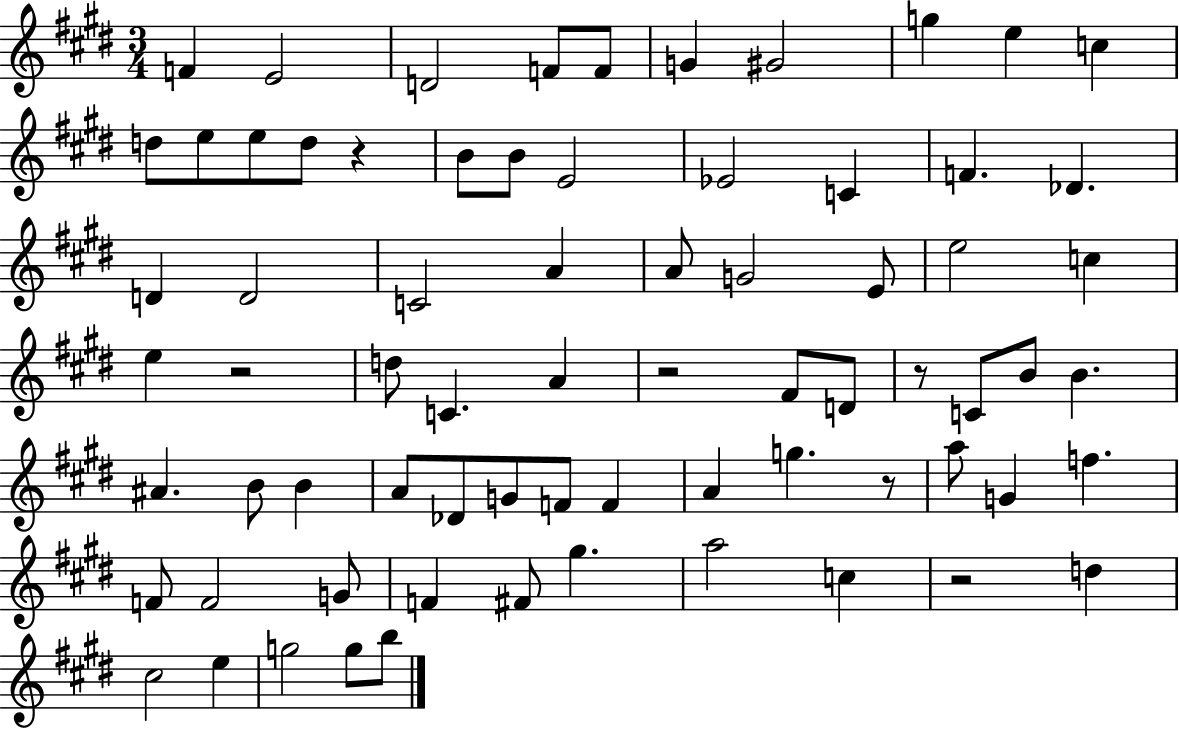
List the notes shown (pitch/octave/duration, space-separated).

F4/q E4/h D4/h F4/e F4/e G4/q G#4/h G5/q E5/q C5/q D5/e E5/e E5/e D5/e R/q B4/e B4/e E4/h Eb4/h C4/q F4/q. Db4/q. D4/q D4/h C4/h A4/q A4/e G4/h E4/e E5/h C5/q E5/q R/h D5/e C4/q. A4/q R/h F#4/e D4/e R/e C4/e B4/e B4/q. A#4/q. B4/e B4/q A4/e Db4/e G4/e F4/e F4/q A4/q G5/q. R/e A5/e G4/q F5/q. F4/e F4/h G4/e F4/q F#4/e G#5/q. A5/h C5/q R/h D5/q C#5/h E5/q G5/h G5/e B5/e